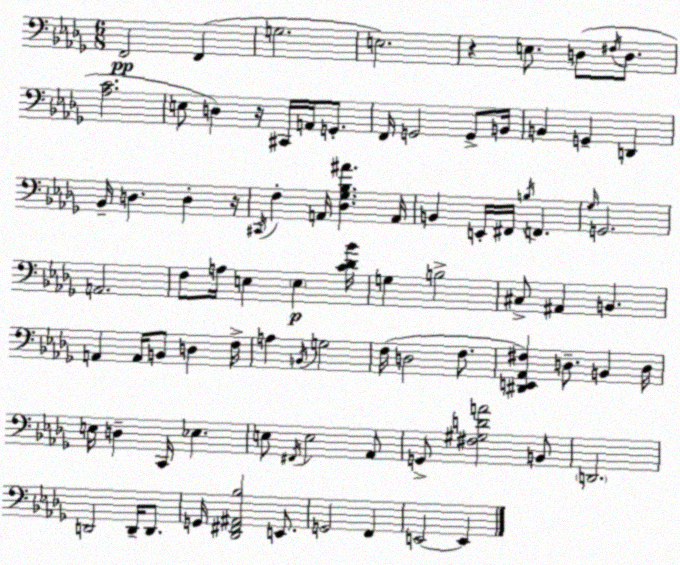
X:1
T:
M:6/8
L:1/8
K:Bbm clef=bass
!pp!F,,4 (F,,2 | =G,6 | =E,6) | z2 =E,3/2 (=D, {/^F,/2} =D,3/2 |
[A,C]6 | =E, =D,2) z/2 ^C,,/2 =A,,/2 .=G,,3/2 | F,,/2 =G,,4 !accent!=G,, =B,,/2 | =B,,2 !tenuto!=G,,2 =D,,2 |
!tenuto!B,,/2 =D,3 .=D,2 z/2 | {/^C,,/2} .F,2 =A,,/2 [D,G,B,^A]3 =A,,/2 | =B,,2 .=E,,/2 ^F,,/2 {/=B,/2} =F,,3 | {G,/2} =G,,6 |
=A,,6 | F, =A,/2 =E,2 !p!=E,2 [CDB]/2 | =G,2 !accent!=B,4 | !accent!^C, ^A,,2 =B,,3 |
=A,,2 =A,,/2 =B,, =D,2 !accent!F,/2 | =A,2 {/=B,,/2} =G,4 | (F,/2 =D,4 F,3/2 | [^D,,=E,,A,,^F,]2) !tenuto!=D,3/2 =B,,2 =D,/2 |
=E,/2 !tenuto!=D,2 C,,/2 _E,3 | =E, {/^F,,/2} =E,4 A,, | !accent!=G,, [^F,^G,=D=A]4 =B,, | =D,,6 |
=D,,4 !tenuto!=D,,/2 =D,,3/2 | =G,,/2 [D,,^F,,^A,,B,]4 =E,,3/2 | =G,,4 F,,2 | =E,,4- =E,,2 |]